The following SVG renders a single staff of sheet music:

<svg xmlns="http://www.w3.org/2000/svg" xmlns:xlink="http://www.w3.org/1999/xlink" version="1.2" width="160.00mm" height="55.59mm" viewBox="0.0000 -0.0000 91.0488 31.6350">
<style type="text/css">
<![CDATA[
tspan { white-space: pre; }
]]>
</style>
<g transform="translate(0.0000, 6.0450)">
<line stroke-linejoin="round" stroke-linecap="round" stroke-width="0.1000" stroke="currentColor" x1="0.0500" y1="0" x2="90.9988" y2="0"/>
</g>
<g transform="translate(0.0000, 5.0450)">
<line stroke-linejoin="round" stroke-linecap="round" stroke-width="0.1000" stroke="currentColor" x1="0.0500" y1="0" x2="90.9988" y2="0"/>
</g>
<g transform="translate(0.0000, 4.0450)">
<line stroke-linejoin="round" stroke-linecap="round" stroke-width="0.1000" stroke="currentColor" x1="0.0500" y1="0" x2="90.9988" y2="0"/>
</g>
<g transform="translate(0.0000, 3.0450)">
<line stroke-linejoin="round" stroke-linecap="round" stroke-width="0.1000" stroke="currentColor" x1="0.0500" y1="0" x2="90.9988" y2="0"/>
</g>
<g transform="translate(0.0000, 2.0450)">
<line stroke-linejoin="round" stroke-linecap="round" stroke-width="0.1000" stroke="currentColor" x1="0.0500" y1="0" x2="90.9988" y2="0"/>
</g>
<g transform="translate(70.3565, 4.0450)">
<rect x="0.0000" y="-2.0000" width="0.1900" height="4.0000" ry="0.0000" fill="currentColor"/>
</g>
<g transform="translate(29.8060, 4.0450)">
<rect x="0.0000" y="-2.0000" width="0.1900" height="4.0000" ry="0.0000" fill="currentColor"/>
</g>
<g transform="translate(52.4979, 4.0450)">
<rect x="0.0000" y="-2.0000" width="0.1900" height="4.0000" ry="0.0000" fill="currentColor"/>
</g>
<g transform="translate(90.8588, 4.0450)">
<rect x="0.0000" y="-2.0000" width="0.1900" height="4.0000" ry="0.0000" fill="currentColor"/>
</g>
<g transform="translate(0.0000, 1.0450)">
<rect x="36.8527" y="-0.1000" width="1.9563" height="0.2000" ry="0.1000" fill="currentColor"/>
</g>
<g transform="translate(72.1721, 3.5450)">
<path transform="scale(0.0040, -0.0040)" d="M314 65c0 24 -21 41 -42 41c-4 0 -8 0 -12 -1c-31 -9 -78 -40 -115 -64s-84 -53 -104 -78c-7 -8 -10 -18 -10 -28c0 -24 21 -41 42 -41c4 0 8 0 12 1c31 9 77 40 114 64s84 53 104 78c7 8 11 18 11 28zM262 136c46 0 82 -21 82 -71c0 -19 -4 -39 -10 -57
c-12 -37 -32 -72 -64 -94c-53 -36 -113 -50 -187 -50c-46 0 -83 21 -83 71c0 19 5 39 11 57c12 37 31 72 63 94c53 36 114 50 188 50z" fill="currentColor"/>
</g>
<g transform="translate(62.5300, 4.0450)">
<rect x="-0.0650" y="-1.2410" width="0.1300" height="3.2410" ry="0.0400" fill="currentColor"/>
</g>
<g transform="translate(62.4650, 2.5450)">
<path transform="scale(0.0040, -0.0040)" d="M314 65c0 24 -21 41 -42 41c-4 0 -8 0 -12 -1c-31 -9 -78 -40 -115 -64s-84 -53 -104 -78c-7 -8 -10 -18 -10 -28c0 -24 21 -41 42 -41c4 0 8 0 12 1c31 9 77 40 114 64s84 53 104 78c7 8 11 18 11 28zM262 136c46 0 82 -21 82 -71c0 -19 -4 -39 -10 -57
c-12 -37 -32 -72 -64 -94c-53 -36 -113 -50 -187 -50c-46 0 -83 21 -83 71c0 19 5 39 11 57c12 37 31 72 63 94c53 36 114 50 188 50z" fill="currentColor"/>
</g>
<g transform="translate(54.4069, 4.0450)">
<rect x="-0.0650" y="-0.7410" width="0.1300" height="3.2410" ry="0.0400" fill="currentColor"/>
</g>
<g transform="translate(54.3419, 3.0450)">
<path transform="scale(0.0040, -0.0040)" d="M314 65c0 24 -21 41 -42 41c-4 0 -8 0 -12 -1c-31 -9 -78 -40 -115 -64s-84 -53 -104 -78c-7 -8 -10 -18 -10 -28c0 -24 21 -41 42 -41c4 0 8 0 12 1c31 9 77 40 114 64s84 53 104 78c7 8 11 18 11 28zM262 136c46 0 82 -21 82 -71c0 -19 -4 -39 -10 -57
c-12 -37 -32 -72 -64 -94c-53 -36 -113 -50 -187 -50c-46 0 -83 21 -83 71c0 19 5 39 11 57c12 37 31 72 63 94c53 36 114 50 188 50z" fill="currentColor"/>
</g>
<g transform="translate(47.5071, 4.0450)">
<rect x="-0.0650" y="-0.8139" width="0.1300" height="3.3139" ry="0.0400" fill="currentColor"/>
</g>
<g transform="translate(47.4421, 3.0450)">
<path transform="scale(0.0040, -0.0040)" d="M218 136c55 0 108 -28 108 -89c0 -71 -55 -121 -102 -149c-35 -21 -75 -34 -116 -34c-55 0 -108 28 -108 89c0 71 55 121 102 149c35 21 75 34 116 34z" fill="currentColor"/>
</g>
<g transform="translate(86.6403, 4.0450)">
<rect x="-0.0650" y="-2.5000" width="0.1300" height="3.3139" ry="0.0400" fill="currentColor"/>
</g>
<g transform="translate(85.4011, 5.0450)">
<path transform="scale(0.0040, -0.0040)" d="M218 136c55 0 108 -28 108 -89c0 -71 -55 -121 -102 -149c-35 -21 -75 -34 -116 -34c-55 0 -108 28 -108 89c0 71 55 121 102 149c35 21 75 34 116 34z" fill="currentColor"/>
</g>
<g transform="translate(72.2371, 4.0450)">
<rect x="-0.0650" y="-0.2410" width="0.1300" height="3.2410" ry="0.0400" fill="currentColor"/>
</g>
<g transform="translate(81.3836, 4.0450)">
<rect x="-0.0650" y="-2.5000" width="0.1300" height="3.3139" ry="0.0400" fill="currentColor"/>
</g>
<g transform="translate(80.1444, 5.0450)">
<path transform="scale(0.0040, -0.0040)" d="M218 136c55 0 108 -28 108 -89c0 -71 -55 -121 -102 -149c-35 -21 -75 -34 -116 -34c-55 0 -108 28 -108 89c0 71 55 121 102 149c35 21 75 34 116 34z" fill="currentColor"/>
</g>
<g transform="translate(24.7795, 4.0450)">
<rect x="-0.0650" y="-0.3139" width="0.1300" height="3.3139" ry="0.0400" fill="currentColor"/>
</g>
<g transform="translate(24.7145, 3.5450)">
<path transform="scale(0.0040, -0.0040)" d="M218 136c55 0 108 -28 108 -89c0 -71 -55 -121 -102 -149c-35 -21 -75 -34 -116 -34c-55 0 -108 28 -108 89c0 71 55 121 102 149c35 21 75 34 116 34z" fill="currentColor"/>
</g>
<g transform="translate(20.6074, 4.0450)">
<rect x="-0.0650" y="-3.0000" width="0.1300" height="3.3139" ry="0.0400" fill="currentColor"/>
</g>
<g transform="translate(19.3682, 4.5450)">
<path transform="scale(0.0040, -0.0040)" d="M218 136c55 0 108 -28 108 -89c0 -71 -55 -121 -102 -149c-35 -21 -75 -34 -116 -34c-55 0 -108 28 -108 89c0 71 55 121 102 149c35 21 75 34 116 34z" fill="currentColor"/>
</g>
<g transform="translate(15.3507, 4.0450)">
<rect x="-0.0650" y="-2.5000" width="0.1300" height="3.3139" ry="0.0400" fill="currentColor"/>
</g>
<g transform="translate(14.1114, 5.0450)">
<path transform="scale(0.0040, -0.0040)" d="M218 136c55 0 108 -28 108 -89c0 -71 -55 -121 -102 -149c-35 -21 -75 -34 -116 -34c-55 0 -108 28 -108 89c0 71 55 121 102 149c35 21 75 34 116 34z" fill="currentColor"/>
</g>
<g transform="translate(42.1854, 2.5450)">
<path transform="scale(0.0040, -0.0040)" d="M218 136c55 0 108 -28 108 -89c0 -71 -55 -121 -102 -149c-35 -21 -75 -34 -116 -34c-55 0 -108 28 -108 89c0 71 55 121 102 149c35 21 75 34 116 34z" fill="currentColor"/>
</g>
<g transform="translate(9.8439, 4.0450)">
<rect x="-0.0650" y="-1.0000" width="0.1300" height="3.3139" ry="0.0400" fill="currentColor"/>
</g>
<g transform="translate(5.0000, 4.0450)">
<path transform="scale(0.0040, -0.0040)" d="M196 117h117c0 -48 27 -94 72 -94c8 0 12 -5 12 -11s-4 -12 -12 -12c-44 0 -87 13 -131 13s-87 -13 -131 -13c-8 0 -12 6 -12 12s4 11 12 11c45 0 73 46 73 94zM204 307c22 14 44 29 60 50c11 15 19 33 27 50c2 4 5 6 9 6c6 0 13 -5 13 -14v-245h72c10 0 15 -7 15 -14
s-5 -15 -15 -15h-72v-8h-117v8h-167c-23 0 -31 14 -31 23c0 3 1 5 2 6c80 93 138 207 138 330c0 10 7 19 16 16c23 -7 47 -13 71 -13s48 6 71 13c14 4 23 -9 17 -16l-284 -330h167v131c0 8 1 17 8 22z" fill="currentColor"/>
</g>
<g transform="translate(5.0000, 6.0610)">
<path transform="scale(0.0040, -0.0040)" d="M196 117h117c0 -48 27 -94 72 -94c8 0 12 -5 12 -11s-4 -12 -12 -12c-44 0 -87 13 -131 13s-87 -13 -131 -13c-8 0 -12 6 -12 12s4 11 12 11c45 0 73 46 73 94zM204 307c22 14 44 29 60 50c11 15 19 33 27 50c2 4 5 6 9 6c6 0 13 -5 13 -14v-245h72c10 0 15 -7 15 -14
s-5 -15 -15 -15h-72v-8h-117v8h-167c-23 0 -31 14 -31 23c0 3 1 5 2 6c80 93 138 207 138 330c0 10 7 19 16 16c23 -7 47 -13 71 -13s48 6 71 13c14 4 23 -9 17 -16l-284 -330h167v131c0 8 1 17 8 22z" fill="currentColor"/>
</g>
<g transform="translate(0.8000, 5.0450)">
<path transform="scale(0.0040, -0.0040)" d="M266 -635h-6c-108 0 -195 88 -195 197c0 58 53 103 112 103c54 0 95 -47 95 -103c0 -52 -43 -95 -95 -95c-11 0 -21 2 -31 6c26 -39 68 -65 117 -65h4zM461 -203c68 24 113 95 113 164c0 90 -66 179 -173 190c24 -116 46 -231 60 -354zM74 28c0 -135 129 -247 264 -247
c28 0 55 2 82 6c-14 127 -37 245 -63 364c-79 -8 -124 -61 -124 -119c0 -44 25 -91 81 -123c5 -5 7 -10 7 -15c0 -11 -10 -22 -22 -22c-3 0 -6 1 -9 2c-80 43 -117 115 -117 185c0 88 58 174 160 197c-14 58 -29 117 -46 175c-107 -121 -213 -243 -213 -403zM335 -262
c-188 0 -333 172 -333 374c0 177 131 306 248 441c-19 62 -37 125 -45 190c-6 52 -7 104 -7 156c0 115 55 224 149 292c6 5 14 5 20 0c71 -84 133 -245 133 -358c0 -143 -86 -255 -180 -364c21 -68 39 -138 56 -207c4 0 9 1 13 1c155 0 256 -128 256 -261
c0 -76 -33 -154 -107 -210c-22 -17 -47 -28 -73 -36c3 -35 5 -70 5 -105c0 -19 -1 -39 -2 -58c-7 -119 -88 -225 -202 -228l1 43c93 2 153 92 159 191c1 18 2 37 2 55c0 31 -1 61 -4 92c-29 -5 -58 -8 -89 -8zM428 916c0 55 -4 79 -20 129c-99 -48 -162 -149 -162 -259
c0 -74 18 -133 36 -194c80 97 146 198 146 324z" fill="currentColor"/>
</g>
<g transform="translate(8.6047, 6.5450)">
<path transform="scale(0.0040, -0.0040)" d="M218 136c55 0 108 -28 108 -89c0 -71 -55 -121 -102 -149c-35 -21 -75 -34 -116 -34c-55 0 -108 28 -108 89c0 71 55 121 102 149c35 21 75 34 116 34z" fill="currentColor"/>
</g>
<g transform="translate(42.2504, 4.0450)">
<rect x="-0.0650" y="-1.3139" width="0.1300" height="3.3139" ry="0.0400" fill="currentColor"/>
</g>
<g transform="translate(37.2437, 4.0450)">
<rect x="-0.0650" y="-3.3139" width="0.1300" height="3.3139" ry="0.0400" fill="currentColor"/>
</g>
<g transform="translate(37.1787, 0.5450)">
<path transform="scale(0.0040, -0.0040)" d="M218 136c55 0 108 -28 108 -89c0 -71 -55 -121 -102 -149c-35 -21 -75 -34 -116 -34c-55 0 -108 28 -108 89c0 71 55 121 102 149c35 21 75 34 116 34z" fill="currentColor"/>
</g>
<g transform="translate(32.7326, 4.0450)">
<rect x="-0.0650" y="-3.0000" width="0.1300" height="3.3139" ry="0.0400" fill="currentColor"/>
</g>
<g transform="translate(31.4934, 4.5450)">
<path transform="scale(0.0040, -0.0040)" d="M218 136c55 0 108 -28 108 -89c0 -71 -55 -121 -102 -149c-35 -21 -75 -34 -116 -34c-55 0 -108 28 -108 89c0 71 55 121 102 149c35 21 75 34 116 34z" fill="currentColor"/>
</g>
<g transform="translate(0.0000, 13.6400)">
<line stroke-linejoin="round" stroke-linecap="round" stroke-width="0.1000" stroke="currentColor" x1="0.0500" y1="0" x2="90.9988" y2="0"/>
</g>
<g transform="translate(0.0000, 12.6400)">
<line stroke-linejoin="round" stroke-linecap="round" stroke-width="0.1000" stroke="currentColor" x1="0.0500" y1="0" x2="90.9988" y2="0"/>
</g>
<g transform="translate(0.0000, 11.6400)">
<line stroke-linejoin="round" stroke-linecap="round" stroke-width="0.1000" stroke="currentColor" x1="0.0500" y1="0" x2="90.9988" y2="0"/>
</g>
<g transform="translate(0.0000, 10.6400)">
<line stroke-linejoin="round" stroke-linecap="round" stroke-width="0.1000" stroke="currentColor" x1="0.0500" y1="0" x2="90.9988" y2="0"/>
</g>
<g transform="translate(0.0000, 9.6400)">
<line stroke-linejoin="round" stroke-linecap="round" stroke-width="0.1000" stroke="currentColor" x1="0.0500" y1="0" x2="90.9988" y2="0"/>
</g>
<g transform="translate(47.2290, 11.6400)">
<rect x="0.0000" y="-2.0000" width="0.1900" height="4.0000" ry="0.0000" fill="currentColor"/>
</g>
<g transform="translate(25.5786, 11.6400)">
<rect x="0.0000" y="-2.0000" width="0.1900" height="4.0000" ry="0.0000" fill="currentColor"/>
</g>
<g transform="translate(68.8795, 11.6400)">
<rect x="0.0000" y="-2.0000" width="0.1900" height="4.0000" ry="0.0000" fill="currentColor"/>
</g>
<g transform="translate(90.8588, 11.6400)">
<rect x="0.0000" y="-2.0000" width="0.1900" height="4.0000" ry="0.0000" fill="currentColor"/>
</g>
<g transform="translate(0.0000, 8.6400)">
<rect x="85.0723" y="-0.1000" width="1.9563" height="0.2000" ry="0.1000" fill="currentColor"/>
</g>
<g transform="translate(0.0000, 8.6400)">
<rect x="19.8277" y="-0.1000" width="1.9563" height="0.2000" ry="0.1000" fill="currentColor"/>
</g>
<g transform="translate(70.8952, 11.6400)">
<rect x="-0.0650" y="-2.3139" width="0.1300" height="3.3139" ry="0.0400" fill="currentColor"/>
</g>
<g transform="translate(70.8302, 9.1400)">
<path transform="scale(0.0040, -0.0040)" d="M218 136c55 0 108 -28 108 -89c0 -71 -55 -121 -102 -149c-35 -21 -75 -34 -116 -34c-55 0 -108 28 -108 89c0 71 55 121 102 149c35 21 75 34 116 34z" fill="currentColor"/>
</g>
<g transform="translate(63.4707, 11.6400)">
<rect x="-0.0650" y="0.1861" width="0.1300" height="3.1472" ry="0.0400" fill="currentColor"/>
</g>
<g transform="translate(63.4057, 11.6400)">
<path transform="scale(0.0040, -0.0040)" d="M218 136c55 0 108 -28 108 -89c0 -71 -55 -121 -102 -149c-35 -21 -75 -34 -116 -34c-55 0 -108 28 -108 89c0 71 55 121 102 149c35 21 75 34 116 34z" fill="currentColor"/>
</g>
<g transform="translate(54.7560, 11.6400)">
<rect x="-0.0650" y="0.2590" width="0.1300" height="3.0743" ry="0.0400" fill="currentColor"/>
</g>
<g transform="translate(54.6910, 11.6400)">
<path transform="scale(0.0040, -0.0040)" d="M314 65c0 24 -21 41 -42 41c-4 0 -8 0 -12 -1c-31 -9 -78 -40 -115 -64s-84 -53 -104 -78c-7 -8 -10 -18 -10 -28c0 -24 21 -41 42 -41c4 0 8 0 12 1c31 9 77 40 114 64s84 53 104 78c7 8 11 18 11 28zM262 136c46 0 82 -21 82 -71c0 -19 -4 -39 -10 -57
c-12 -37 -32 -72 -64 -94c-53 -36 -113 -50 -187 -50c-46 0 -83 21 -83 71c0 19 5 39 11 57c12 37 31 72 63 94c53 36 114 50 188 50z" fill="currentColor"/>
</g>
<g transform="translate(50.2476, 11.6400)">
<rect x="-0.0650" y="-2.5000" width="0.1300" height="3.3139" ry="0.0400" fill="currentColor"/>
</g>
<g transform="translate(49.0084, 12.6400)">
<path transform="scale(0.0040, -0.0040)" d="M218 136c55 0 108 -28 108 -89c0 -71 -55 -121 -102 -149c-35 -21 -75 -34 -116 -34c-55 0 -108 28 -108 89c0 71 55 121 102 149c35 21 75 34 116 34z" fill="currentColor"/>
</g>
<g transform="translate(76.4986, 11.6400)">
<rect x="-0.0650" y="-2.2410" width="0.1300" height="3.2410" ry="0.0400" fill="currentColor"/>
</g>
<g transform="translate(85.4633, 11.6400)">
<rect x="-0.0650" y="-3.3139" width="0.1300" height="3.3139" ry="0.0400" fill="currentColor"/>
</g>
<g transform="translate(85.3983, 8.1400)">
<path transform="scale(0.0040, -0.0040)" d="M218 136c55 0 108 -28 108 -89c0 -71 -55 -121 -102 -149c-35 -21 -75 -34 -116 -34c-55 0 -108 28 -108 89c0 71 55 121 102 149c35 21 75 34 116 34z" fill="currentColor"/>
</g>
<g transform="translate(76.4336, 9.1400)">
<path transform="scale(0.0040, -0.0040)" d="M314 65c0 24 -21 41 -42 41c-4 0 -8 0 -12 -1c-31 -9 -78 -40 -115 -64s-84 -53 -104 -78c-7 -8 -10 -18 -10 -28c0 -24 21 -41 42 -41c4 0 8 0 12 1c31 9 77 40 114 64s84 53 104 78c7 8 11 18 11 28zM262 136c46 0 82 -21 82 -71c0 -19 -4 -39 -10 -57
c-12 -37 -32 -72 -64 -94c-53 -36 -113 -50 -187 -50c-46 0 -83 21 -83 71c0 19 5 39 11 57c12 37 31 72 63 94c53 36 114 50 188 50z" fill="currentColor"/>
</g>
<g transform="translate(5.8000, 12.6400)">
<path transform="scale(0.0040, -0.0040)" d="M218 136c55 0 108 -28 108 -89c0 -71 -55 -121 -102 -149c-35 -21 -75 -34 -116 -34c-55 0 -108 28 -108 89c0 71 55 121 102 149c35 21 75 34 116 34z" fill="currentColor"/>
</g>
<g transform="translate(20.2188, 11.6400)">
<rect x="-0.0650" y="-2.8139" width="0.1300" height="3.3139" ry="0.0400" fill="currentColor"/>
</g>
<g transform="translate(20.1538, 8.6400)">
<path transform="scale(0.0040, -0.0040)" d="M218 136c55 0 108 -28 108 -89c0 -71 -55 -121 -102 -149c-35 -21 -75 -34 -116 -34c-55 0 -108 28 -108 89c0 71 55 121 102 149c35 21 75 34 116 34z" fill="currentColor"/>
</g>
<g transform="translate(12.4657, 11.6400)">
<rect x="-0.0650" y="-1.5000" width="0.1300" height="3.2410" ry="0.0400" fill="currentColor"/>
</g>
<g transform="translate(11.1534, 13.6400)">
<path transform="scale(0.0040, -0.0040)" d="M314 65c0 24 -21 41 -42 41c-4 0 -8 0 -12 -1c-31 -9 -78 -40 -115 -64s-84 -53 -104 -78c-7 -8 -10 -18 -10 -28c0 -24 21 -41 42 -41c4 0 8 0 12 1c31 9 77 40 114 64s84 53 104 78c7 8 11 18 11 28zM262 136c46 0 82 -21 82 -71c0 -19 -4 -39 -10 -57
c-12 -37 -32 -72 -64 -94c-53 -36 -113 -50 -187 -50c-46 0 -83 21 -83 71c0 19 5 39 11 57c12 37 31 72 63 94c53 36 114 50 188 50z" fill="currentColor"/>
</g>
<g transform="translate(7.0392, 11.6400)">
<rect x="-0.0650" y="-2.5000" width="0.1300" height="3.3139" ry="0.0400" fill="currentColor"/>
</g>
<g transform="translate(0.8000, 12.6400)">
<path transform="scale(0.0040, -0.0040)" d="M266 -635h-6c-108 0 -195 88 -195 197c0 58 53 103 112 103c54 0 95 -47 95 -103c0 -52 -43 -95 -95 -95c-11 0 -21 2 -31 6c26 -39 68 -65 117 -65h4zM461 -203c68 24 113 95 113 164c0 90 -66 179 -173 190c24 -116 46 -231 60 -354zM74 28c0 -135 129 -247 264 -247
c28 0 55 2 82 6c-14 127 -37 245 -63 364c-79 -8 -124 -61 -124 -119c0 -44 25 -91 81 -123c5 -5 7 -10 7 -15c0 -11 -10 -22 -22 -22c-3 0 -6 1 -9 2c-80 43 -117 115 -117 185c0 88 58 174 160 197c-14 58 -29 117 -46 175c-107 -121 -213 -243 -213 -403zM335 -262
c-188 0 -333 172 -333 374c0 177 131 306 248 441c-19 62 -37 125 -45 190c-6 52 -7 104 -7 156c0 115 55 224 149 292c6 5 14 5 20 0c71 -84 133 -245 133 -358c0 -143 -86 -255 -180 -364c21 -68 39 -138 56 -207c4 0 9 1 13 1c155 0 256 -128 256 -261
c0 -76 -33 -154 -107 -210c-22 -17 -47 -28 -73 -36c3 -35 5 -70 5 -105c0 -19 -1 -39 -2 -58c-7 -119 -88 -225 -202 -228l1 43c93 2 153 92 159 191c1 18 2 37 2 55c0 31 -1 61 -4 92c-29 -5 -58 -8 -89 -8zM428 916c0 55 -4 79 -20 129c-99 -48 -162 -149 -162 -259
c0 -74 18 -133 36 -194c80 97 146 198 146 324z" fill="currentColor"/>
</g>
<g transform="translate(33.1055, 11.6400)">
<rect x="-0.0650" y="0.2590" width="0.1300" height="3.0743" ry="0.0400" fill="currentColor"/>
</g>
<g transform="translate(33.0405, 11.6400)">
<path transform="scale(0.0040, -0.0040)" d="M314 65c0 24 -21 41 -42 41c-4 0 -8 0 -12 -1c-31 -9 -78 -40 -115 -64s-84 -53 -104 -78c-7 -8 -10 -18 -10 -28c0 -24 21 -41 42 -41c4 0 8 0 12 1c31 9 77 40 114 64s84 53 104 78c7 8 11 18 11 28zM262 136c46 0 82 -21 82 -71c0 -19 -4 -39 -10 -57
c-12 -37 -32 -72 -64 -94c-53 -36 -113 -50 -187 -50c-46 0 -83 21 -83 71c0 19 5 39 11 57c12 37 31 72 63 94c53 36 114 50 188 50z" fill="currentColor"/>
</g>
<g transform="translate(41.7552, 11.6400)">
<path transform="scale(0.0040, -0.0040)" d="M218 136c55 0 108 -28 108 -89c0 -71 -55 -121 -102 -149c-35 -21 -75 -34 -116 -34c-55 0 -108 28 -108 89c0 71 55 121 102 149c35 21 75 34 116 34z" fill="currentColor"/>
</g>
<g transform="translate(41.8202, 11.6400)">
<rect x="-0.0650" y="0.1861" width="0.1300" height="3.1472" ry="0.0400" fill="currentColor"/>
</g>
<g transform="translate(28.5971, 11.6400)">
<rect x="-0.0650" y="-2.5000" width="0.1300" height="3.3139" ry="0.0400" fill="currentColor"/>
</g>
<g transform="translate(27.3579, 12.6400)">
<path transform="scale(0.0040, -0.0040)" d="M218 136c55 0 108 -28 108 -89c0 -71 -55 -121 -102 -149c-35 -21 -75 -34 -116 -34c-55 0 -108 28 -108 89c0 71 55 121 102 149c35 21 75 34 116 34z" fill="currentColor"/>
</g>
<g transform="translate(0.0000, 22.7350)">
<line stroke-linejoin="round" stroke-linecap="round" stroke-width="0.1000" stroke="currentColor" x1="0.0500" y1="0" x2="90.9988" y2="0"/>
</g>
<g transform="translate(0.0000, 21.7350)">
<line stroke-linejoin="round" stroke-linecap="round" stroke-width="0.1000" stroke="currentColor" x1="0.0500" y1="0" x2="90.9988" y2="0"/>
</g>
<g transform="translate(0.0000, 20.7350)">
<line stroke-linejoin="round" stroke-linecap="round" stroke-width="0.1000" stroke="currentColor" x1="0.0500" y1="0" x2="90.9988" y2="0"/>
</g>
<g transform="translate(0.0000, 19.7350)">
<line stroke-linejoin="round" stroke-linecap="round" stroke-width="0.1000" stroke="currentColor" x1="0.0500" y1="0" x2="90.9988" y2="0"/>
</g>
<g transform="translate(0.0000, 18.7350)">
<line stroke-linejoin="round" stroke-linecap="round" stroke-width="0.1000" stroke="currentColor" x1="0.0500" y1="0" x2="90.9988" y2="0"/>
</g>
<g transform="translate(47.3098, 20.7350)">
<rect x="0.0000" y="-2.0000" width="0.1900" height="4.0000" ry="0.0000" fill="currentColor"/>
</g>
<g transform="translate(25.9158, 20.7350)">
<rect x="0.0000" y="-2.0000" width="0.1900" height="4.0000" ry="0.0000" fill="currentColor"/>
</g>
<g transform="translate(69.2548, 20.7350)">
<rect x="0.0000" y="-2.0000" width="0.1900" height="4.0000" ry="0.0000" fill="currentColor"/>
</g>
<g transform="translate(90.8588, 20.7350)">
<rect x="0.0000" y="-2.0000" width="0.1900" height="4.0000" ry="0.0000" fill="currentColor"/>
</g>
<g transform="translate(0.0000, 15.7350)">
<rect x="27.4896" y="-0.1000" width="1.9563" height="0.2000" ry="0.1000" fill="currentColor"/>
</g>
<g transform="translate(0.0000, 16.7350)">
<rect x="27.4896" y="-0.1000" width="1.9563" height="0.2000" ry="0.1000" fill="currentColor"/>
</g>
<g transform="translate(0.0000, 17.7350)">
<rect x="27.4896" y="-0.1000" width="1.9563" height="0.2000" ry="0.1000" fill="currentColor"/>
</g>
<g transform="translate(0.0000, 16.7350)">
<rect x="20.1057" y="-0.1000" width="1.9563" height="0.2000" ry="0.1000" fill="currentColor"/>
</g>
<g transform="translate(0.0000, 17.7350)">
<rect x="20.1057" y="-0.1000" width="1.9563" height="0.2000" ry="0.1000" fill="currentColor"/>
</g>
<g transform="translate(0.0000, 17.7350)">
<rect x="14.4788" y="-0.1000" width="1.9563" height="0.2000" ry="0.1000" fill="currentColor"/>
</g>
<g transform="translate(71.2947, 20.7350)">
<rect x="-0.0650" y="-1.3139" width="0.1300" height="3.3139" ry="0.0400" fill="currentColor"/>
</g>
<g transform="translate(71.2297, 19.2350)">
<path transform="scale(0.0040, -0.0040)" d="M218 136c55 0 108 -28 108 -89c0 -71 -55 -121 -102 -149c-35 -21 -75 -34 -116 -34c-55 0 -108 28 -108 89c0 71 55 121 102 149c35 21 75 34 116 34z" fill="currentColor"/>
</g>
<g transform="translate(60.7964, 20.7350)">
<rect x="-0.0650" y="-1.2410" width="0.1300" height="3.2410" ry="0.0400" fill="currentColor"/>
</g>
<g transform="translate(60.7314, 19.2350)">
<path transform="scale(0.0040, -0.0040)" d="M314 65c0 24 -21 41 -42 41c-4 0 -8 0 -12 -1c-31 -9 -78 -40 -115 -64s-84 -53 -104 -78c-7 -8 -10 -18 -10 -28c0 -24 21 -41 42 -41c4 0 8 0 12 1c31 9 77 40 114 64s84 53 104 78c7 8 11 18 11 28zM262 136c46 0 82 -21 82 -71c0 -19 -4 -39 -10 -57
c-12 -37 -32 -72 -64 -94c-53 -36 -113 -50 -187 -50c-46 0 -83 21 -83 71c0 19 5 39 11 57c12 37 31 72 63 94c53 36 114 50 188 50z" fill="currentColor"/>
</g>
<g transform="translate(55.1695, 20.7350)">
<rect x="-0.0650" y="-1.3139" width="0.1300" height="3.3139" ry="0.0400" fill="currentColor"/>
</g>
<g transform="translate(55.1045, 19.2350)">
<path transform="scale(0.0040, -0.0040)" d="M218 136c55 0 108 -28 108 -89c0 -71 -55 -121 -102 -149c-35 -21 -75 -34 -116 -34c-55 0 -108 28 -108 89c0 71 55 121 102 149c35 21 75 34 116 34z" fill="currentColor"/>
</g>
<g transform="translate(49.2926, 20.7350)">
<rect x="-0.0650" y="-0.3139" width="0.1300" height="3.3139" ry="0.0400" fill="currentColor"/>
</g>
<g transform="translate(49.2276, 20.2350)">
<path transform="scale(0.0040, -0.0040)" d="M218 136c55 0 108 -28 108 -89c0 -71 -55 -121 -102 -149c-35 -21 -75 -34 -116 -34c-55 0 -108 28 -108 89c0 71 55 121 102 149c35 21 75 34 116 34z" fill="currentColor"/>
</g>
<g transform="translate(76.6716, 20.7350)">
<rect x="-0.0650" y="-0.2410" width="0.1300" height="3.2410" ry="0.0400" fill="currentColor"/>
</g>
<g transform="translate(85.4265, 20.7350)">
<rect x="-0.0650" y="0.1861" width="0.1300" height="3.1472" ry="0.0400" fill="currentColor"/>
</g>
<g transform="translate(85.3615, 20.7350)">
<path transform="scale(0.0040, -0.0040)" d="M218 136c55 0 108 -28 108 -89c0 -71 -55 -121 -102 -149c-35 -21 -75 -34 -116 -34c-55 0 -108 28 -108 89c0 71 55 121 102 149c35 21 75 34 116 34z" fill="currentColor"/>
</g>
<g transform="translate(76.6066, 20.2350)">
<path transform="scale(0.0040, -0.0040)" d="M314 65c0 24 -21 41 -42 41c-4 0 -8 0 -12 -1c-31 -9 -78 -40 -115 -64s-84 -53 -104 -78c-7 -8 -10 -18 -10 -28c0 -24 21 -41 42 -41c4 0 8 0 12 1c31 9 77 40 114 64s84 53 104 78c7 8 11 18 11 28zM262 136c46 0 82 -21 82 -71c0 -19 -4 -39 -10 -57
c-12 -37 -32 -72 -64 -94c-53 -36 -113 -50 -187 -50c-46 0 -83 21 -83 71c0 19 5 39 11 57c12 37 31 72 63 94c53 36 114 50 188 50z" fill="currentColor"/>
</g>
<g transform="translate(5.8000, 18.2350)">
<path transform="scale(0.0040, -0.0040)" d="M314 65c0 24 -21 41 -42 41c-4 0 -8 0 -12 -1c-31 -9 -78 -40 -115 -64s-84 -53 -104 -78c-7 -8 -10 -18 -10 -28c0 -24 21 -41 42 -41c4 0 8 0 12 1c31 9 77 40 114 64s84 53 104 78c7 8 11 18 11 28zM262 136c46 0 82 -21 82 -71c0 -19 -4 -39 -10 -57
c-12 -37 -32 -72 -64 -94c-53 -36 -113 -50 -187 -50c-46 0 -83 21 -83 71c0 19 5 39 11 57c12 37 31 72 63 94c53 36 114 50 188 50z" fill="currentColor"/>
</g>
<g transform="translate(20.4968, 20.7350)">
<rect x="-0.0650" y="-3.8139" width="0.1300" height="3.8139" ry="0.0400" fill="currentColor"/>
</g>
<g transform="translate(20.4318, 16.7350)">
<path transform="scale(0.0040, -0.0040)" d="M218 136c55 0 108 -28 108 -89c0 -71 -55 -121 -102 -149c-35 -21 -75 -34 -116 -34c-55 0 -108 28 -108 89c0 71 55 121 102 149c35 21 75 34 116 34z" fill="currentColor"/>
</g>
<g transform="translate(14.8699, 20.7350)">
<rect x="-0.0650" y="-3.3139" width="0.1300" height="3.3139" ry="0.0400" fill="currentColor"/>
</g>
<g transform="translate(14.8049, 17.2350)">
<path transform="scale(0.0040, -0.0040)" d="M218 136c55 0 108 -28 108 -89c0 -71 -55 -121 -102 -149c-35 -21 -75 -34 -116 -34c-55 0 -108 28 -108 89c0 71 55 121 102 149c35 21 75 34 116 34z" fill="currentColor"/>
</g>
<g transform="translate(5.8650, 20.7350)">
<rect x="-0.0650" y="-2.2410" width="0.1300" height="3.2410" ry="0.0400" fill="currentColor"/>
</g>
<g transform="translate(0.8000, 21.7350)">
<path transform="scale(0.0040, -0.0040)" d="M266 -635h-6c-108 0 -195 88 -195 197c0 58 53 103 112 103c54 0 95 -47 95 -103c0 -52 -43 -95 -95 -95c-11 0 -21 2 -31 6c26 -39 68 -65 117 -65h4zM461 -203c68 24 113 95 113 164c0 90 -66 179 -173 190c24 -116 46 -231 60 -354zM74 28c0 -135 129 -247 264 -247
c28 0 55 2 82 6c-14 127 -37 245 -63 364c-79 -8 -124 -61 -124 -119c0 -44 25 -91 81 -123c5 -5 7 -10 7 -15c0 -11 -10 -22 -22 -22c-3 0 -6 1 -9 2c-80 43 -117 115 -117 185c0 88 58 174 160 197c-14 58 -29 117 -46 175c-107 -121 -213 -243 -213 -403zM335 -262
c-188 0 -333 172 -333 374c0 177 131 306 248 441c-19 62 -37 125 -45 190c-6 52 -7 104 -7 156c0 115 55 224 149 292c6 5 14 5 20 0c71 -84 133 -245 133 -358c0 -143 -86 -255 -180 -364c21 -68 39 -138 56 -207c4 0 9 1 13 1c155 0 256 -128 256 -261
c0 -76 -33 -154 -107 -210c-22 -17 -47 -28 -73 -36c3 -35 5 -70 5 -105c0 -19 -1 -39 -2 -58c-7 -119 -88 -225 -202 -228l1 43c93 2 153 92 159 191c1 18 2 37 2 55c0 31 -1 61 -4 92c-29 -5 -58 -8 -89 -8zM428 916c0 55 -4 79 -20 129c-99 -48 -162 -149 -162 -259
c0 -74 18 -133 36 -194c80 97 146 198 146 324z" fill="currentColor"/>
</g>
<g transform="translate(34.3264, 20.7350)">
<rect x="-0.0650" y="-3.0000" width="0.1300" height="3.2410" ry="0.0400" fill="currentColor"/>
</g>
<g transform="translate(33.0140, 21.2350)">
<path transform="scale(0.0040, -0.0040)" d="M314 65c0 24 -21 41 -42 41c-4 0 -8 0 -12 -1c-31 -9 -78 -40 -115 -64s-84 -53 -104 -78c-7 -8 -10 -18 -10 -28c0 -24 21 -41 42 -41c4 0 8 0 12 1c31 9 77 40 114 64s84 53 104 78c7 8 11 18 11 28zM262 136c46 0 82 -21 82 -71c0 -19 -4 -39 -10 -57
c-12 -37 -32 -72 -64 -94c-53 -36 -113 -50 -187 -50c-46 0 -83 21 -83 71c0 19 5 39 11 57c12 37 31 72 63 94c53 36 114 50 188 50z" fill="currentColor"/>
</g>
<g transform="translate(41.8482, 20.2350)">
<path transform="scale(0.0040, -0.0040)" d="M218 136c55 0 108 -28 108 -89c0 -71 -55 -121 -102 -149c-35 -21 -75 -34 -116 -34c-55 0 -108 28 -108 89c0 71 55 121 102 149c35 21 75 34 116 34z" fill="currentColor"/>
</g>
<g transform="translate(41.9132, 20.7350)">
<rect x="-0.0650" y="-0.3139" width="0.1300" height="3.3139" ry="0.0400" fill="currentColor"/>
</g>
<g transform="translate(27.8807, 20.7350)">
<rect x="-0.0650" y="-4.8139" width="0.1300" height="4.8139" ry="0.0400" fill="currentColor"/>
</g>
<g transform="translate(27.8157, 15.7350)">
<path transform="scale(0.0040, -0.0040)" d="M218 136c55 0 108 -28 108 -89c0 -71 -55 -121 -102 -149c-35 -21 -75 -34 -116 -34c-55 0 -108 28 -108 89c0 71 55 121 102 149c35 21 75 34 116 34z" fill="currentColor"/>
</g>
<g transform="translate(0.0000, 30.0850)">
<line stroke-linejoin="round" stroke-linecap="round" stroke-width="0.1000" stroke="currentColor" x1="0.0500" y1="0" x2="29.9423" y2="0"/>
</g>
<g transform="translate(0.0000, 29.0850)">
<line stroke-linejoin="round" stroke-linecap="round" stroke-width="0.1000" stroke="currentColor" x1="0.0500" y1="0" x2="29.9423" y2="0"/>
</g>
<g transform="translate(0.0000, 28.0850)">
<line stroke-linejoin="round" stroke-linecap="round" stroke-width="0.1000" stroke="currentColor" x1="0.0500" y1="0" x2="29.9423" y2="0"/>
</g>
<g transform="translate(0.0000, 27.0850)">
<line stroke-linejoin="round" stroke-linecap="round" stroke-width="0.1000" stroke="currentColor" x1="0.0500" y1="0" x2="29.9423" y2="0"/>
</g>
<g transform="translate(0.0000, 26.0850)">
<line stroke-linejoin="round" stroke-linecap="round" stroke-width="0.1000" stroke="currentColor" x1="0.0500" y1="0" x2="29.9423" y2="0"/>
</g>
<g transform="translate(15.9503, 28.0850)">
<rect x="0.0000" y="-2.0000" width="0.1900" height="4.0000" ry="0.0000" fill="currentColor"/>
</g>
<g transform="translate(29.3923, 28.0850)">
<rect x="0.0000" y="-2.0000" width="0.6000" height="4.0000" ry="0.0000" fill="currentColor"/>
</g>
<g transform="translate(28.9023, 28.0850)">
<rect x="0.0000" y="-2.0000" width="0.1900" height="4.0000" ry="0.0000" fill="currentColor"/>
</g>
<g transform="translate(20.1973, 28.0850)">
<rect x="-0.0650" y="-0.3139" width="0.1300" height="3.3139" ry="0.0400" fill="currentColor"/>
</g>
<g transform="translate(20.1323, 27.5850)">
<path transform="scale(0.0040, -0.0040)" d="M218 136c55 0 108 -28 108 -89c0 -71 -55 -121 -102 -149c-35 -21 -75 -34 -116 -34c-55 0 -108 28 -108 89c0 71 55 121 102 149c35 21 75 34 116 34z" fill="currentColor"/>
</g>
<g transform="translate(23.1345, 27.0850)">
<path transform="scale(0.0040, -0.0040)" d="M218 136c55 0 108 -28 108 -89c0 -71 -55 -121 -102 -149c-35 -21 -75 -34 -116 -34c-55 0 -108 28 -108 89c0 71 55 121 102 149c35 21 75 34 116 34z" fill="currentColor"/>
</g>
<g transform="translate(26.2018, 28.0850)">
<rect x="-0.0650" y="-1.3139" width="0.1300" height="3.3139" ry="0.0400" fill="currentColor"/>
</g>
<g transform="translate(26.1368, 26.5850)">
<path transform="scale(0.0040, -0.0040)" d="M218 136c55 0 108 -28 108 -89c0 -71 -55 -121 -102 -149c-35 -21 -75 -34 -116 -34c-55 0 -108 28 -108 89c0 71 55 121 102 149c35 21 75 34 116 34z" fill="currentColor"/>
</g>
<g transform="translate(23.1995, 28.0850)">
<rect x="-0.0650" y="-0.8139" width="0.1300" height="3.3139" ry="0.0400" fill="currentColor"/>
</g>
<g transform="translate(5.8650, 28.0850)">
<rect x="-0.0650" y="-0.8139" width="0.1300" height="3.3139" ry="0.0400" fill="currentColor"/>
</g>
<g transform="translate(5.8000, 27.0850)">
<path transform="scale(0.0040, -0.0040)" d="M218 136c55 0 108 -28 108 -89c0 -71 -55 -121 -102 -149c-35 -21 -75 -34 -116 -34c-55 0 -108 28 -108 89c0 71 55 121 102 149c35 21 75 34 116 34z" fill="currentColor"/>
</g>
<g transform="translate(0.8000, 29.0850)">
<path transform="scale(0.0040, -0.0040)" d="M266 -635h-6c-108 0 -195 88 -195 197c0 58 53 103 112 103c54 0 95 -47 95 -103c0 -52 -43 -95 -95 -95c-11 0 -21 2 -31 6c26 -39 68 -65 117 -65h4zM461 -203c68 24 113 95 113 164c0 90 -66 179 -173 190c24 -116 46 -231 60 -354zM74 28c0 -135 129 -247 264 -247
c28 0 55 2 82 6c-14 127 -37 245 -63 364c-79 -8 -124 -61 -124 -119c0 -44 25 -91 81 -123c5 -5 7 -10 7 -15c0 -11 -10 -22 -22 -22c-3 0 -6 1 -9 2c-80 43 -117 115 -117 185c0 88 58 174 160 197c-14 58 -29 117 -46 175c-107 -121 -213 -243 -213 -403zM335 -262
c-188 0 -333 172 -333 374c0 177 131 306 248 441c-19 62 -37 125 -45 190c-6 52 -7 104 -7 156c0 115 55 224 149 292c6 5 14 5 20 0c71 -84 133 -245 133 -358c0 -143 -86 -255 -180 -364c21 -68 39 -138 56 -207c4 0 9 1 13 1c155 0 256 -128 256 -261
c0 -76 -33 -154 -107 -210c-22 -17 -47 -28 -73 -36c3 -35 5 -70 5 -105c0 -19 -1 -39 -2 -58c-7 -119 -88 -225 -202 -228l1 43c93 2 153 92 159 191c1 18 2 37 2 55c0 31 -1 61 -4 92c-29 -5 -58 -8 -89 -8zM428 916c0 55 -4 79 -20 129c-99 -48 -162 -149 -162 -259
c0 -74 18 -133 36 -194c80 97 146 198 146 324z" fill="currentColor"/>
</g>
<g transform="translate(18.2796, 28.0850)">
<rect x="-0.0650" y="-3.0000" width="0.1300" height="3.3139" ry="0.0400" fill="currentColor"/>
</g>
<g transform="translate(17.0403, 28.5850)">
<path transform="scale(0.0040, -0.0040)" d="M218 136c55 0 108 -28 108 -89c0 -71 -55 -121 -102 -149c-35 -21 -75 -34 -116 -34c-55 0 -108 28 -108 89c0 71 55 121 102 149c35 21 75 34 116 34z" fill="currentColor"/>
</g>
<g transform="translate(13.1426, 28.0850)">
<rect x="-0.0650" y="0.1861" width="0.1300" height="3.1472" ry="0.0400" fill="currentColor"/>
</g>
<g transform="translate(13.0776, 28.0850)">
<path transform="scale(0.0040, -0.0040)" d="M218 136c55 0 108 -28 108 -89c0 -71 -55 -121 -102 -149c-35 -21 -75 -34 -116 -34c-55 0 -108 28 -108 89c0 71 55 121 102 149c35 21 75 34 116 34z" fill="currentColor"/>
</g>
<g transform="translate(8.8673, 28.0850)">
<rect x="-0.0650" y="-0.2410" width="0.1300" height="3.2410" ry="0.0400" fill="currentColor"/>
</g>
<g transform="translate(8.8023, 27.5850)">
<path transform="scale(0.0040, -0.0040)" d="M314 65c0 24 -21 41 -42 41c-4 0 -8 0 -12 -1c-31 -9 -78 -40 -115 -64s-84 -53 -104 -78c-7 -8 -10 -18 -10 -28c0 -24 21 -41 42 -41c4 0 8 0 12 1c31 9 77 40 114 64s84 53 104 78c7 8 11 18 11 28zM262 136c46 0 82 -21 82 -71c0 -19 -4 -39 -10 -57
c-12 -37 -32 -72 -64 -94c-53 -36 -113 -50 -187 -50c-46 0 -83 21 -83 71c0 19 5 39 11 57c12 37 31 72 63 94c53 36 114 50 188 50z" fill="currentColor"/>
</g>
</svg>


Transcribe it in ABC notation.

X:1
T:
M:4/4
L:1/8
K:C
D2 G2 A2 c2 | A2 b2 e2 d2 | d4 e4 | c4 G2 G2 |
G2 E4 a2 | G2 B4 B2 | G2 B4 B2 | g2 g4 b2 |
g4 b2 c'2 | e'2 A4 c2 | c2 e2 e4 | e2 c4 B2 |
d2 c4 B2 | A2 c2 d2 e2 |]